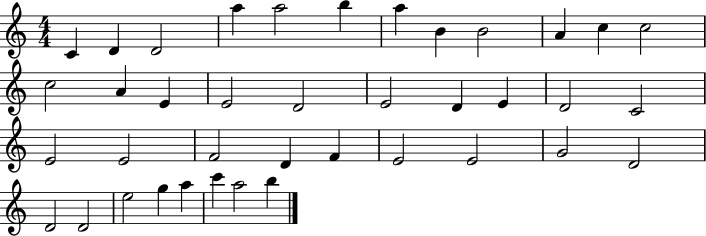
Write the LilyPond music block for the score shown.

{
  \clef treble
  \numericTimeSignature
  \time 4/4
  \key c \major
  c'4 d'4 d'2 | a''4 a''2 b''4 | a''4 b'4 b'2 | a'4 c''4 c''2 | \break c''2 a'4 e'4 | e'2 d'2 | e'2 d'4 e'4 | d'2 c'2 | \break e'2 e'2 | f'2 d'4 f'4 | e'2 e'2 | g'2 d'2 | \break d'2 d'2 | e''2 g''4 a''4 | c'''4 a''2 b''4 | \bar "|."
}